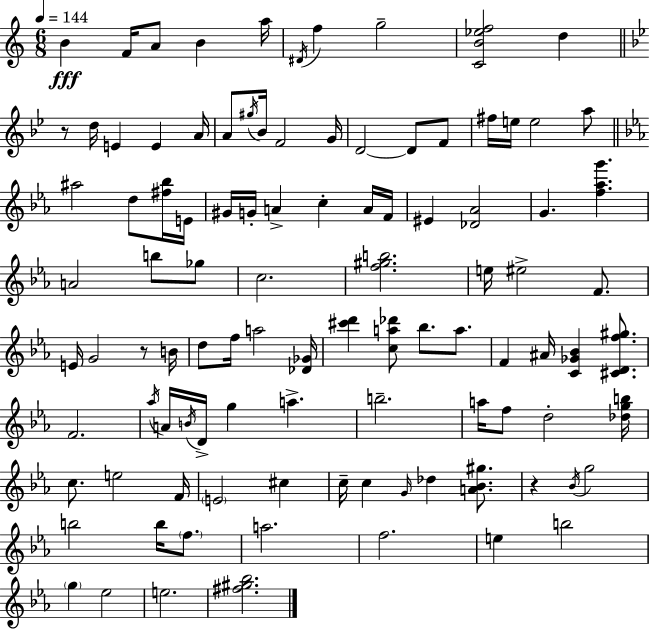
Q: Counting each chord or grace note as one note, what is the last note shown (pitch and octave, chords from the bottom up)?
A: [F#5,G#5,Bb5]